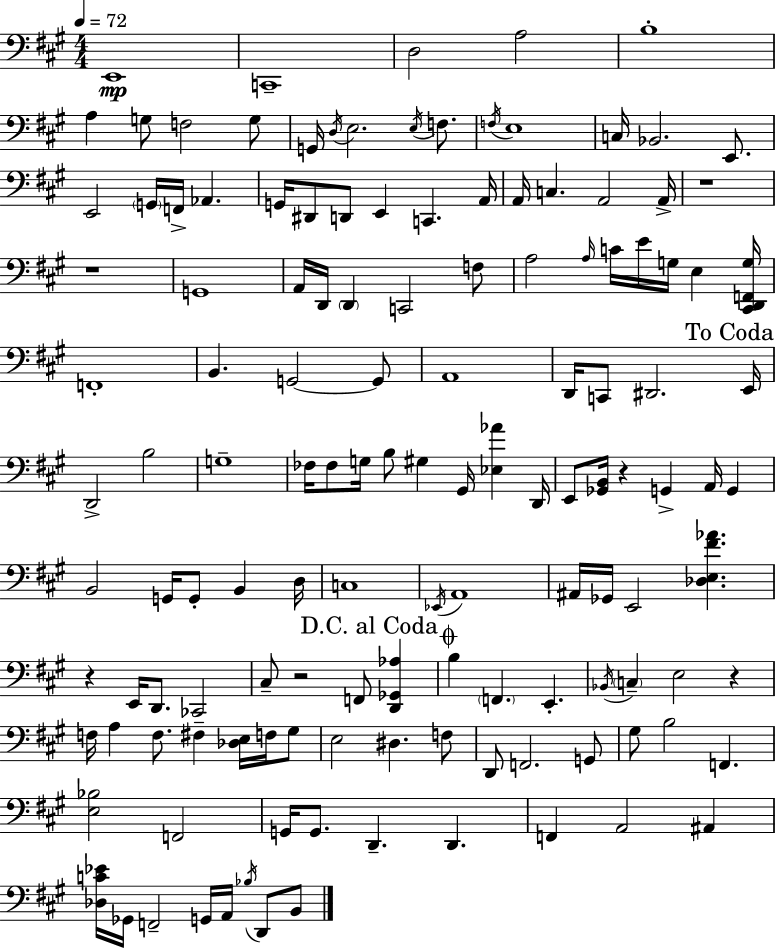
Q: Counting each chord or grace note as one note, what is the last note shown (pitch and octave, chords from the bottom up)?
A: B2